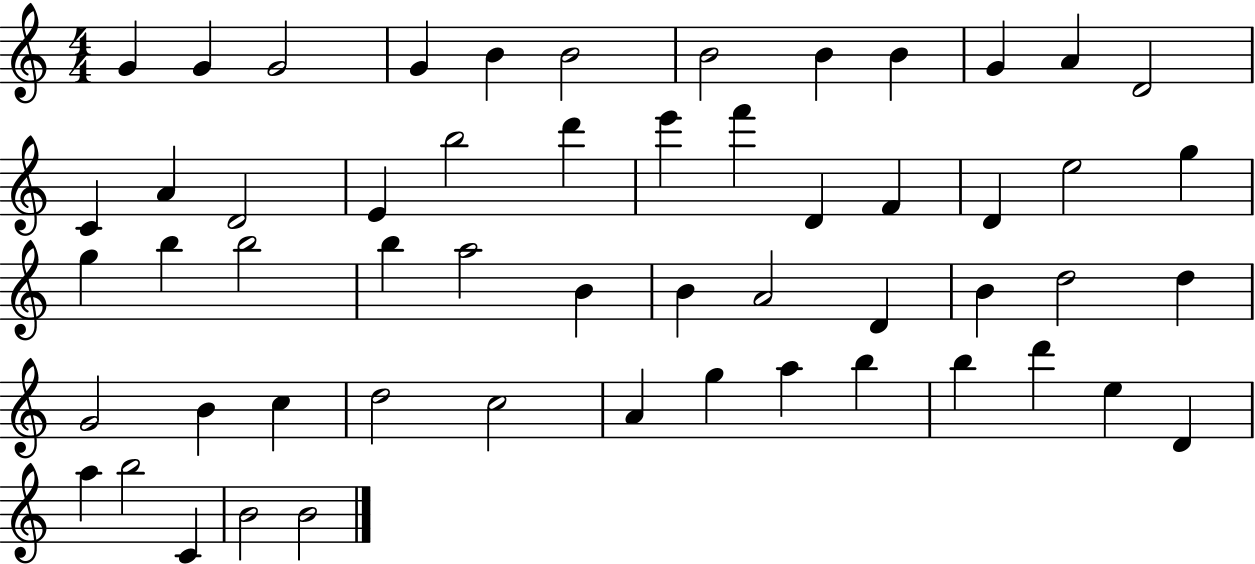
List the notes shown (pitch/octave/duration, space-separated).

G4/q G4/q G4/h G4/q B4/q B4/h B4/h B4/q B4/q G4/q A4/q D4/h C4/q A4/q D4/h E4/q B5/h D6/q E6/q F6/q D4/q F4/q D4/q E5/h G5/q G5/q B5/q B5/h B5/q A5/h B4/q B4/q A4/h D4/q B4/q D5/h D5/q G4/h B4/q C5/q D5/h C5/h A4/q G5/q A5/q B5/q B5/q D6/q E5/q D4/q A5/q B5/h C4/q B4/h B4/h